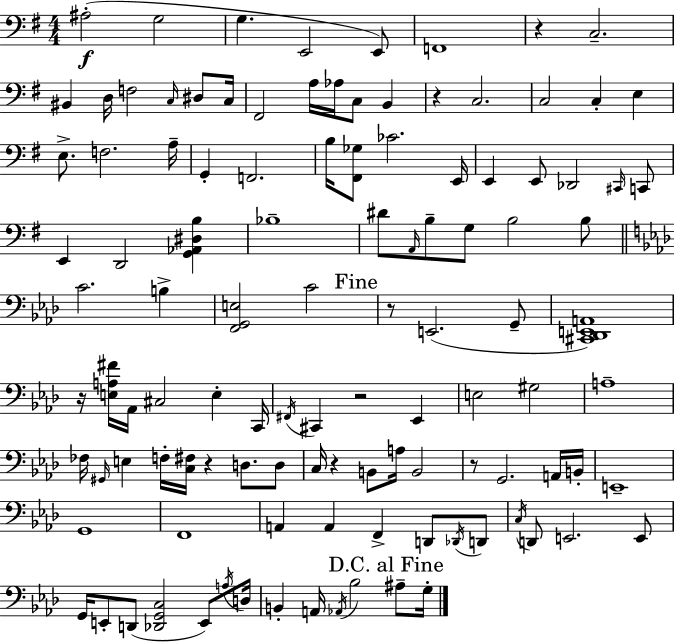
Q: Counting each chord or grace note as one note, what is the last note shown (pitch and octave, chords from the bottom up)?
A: G3